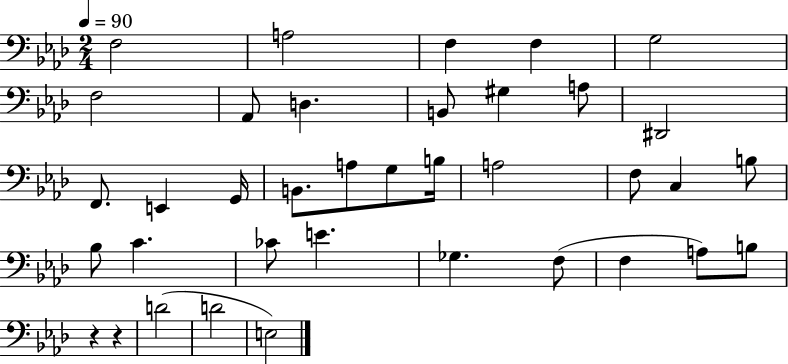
F3/h A3/h F3/q F3/q G3/h F3/h Ab2/e D3/q. B2/e G#3/q A3/e D#2/h F2/e. E2/q G2/s B2/e. A3/e G3/e B3/s A3/h F3/e C3/q B3/e Bb3/e C4/q. Cb4/e E4/q. Gb3/q. F3/e F3/q A3/e B3/e R/q R/q D4/h D4/h E3/h